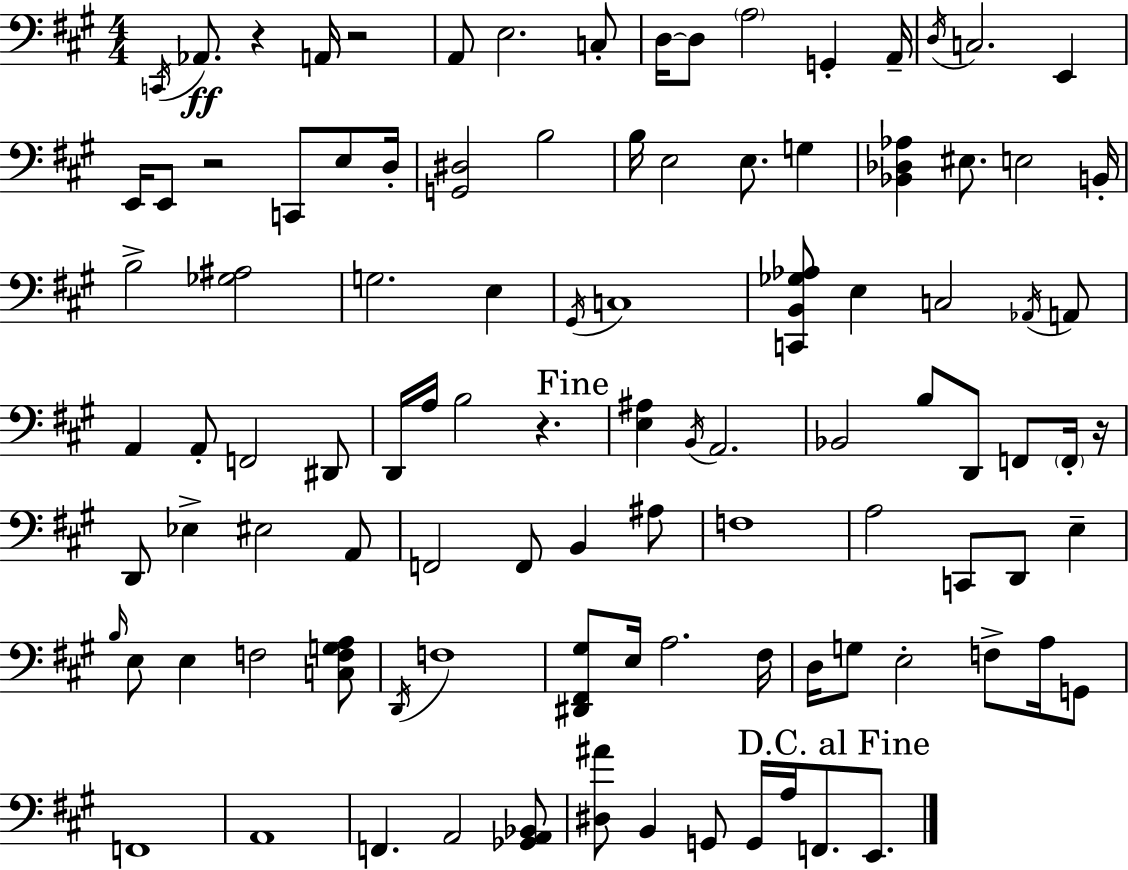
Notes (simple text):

{C2/s} Ab2/e. R/q A2/s R/h A2/e E3/h. C3/e D3/s D3/e A3/h G2/q A2/s {D3/s} C3/h. E2/q E2/s E2/e R/h C2/e E3/e D3/s [G2,D#3]/h B3/h B3/s E3/h E3/e. G3/q [Bb2,Db3,Ab3]/q E#3/e. E3/h B2/s B3/h [Gb3,A#3]/h G3/h. E3/q {G#2/s} C3/w [C2,B2,Gb3,Ab3]/e E3/q C3/h {Ab2/s} A2/e A2/q A2/e F2/h D#2/e D2/s A3/s B3/h R/q. [E3,A#3]/q {B2/s} A2/h. Bb2/h B3/e D2/e F2/e F2/s R/s D2/e Eb3/q E#3/h A2/e F2/h F2/e B2/q A#3/e F3/w A3/h C2/e D2/e E3/q {B3/s} E3/e E3/q F3/h [C3,F3,G3,A3]/e {D2/s} F3/w [D#2,F#2,G#3]/e E3/s A3/h. F#3/s D3/s G3/e E3/h F3/e A3/s G2/e F2/w A2/w F2/q. A2/h [Gb2,A2,Bb2]/e [D#3,A#4]/e B2/q G2/e G2/s A3/s F2/e. E2/e.